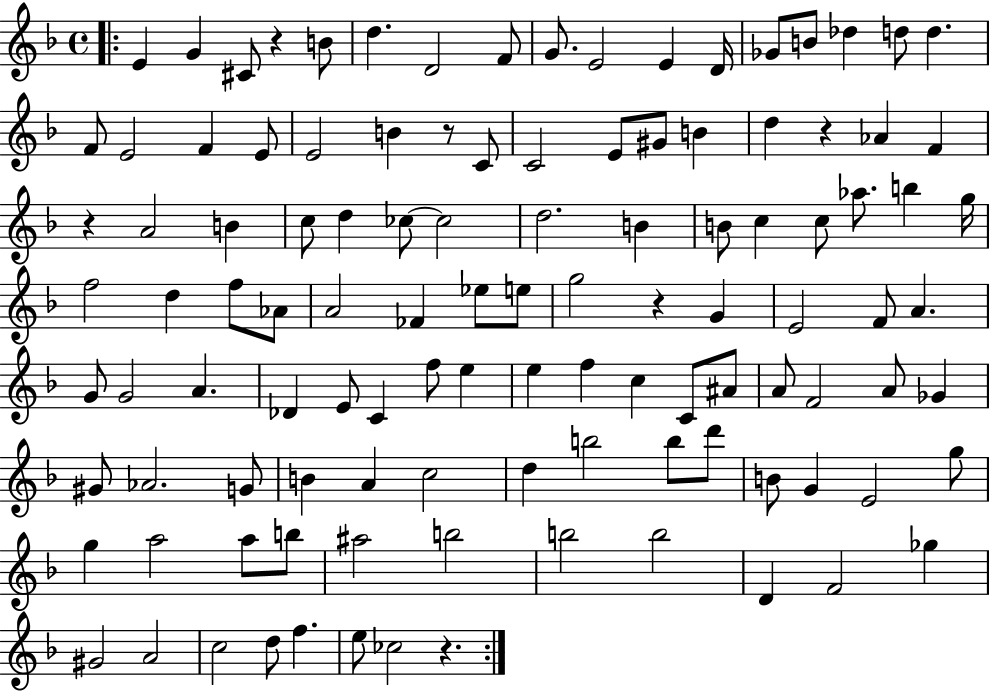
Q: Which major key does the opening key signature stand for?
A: F major